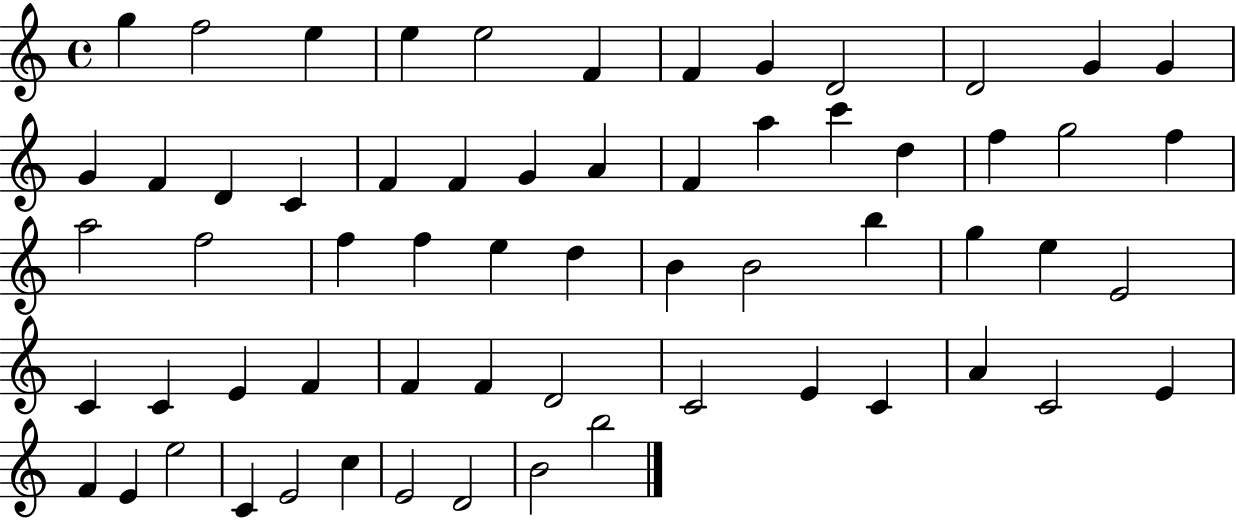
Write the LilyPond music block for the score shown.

{
  \clef treble
  \time 4/4
  \defaultTimeSignature
  \key c \major
  g''4 f''2 e''4 | e''4 e''2 f'4 | f'4 g'4 d'2 | d'2 g'4 g'4 | \break g'4 f'4 d'4 c'4 | f'4 f'4 g'4 a'4 | f'4 a''4 c'''4 d''4 | f''4 g''2 f''4 | \break a''2 f''2 | f''4 f''4 e''4 d''4 | b'4 b'2 b''4 | g''4 e''4 e'2 | \break c'4 c'4 e'4 f'4 | f'4 f'4 d'2 | c'2 e'4 c'4 | a'4 c'2 e'4 | \break f'4 e'4 e''2 | c'4 e'2 c''4 | e'2 d'2 | b'2 b''2 | \break \bar "|."
}